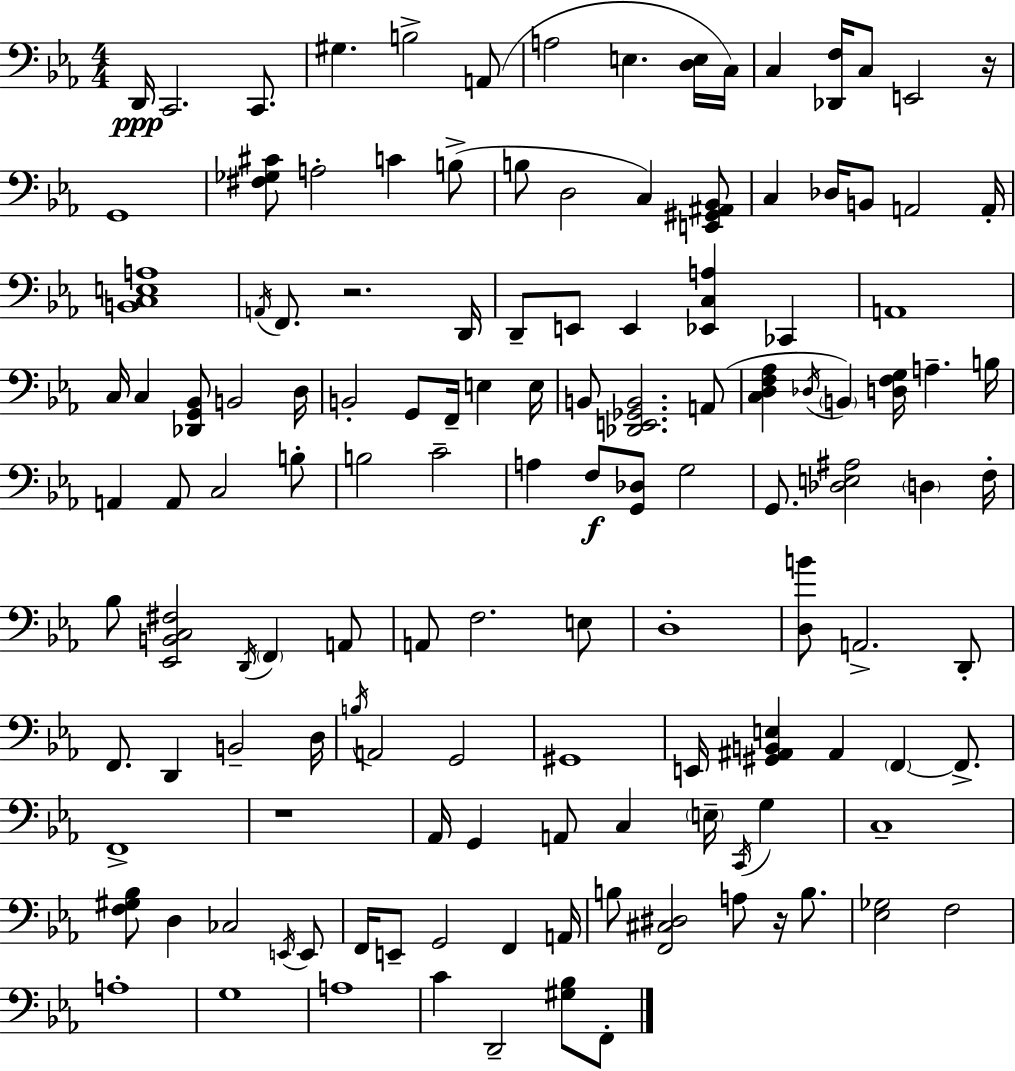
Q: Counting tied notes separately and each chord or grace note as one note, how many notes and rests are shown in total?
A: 132